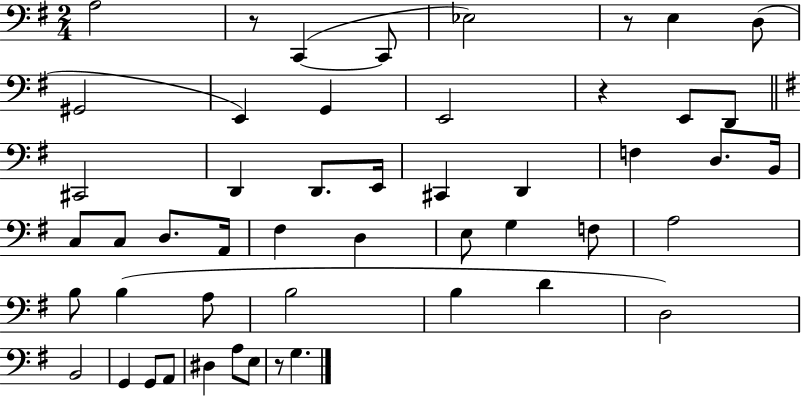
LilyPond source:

{
  \clef bass
  \numericTimeSignature
  \time 2/4
  \key g \major
  a2 | r8 c,4~( c,8 | ees2) | r8 e4 d8( | \break gis,2 | e,4) g,4 | e,2 | r4 e,8 d,8 | \break \bar "||" \break \key e \minor cis,2 | d,4 d,8. e,16 | cis,4 d,4 | f4 d8. b,16 | \break c8 c8 d8. a,16 | fis4 d4 | e8 g4 f8 | a2 | \break b8 b4( a8 | b2 | b4 d'4 | d2) | \break b,2 | g,4 g,8 a,8 | dis4 a8 e8 | r8 g4. | \break \bar "|."
}